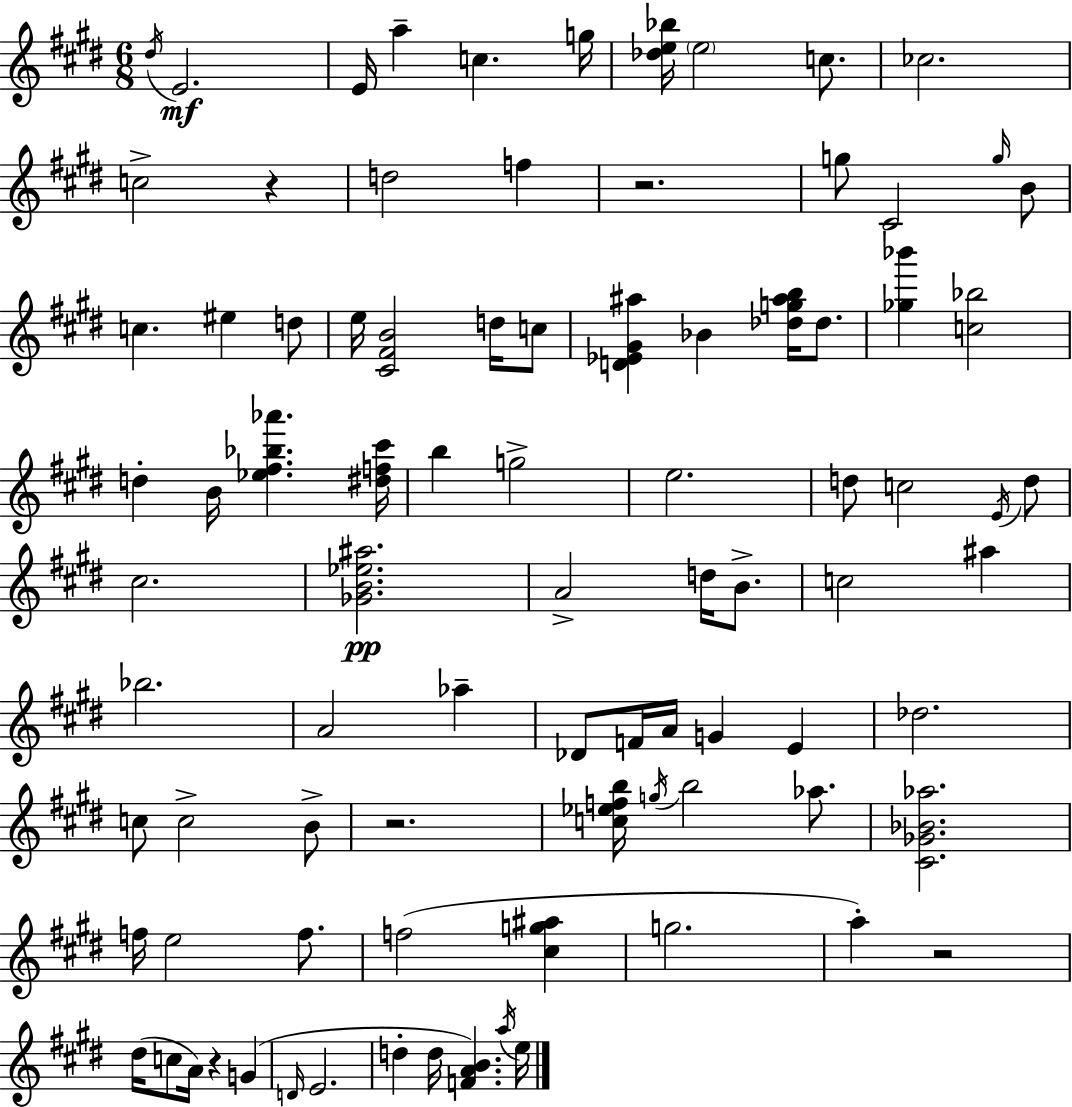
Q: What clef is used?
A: treble